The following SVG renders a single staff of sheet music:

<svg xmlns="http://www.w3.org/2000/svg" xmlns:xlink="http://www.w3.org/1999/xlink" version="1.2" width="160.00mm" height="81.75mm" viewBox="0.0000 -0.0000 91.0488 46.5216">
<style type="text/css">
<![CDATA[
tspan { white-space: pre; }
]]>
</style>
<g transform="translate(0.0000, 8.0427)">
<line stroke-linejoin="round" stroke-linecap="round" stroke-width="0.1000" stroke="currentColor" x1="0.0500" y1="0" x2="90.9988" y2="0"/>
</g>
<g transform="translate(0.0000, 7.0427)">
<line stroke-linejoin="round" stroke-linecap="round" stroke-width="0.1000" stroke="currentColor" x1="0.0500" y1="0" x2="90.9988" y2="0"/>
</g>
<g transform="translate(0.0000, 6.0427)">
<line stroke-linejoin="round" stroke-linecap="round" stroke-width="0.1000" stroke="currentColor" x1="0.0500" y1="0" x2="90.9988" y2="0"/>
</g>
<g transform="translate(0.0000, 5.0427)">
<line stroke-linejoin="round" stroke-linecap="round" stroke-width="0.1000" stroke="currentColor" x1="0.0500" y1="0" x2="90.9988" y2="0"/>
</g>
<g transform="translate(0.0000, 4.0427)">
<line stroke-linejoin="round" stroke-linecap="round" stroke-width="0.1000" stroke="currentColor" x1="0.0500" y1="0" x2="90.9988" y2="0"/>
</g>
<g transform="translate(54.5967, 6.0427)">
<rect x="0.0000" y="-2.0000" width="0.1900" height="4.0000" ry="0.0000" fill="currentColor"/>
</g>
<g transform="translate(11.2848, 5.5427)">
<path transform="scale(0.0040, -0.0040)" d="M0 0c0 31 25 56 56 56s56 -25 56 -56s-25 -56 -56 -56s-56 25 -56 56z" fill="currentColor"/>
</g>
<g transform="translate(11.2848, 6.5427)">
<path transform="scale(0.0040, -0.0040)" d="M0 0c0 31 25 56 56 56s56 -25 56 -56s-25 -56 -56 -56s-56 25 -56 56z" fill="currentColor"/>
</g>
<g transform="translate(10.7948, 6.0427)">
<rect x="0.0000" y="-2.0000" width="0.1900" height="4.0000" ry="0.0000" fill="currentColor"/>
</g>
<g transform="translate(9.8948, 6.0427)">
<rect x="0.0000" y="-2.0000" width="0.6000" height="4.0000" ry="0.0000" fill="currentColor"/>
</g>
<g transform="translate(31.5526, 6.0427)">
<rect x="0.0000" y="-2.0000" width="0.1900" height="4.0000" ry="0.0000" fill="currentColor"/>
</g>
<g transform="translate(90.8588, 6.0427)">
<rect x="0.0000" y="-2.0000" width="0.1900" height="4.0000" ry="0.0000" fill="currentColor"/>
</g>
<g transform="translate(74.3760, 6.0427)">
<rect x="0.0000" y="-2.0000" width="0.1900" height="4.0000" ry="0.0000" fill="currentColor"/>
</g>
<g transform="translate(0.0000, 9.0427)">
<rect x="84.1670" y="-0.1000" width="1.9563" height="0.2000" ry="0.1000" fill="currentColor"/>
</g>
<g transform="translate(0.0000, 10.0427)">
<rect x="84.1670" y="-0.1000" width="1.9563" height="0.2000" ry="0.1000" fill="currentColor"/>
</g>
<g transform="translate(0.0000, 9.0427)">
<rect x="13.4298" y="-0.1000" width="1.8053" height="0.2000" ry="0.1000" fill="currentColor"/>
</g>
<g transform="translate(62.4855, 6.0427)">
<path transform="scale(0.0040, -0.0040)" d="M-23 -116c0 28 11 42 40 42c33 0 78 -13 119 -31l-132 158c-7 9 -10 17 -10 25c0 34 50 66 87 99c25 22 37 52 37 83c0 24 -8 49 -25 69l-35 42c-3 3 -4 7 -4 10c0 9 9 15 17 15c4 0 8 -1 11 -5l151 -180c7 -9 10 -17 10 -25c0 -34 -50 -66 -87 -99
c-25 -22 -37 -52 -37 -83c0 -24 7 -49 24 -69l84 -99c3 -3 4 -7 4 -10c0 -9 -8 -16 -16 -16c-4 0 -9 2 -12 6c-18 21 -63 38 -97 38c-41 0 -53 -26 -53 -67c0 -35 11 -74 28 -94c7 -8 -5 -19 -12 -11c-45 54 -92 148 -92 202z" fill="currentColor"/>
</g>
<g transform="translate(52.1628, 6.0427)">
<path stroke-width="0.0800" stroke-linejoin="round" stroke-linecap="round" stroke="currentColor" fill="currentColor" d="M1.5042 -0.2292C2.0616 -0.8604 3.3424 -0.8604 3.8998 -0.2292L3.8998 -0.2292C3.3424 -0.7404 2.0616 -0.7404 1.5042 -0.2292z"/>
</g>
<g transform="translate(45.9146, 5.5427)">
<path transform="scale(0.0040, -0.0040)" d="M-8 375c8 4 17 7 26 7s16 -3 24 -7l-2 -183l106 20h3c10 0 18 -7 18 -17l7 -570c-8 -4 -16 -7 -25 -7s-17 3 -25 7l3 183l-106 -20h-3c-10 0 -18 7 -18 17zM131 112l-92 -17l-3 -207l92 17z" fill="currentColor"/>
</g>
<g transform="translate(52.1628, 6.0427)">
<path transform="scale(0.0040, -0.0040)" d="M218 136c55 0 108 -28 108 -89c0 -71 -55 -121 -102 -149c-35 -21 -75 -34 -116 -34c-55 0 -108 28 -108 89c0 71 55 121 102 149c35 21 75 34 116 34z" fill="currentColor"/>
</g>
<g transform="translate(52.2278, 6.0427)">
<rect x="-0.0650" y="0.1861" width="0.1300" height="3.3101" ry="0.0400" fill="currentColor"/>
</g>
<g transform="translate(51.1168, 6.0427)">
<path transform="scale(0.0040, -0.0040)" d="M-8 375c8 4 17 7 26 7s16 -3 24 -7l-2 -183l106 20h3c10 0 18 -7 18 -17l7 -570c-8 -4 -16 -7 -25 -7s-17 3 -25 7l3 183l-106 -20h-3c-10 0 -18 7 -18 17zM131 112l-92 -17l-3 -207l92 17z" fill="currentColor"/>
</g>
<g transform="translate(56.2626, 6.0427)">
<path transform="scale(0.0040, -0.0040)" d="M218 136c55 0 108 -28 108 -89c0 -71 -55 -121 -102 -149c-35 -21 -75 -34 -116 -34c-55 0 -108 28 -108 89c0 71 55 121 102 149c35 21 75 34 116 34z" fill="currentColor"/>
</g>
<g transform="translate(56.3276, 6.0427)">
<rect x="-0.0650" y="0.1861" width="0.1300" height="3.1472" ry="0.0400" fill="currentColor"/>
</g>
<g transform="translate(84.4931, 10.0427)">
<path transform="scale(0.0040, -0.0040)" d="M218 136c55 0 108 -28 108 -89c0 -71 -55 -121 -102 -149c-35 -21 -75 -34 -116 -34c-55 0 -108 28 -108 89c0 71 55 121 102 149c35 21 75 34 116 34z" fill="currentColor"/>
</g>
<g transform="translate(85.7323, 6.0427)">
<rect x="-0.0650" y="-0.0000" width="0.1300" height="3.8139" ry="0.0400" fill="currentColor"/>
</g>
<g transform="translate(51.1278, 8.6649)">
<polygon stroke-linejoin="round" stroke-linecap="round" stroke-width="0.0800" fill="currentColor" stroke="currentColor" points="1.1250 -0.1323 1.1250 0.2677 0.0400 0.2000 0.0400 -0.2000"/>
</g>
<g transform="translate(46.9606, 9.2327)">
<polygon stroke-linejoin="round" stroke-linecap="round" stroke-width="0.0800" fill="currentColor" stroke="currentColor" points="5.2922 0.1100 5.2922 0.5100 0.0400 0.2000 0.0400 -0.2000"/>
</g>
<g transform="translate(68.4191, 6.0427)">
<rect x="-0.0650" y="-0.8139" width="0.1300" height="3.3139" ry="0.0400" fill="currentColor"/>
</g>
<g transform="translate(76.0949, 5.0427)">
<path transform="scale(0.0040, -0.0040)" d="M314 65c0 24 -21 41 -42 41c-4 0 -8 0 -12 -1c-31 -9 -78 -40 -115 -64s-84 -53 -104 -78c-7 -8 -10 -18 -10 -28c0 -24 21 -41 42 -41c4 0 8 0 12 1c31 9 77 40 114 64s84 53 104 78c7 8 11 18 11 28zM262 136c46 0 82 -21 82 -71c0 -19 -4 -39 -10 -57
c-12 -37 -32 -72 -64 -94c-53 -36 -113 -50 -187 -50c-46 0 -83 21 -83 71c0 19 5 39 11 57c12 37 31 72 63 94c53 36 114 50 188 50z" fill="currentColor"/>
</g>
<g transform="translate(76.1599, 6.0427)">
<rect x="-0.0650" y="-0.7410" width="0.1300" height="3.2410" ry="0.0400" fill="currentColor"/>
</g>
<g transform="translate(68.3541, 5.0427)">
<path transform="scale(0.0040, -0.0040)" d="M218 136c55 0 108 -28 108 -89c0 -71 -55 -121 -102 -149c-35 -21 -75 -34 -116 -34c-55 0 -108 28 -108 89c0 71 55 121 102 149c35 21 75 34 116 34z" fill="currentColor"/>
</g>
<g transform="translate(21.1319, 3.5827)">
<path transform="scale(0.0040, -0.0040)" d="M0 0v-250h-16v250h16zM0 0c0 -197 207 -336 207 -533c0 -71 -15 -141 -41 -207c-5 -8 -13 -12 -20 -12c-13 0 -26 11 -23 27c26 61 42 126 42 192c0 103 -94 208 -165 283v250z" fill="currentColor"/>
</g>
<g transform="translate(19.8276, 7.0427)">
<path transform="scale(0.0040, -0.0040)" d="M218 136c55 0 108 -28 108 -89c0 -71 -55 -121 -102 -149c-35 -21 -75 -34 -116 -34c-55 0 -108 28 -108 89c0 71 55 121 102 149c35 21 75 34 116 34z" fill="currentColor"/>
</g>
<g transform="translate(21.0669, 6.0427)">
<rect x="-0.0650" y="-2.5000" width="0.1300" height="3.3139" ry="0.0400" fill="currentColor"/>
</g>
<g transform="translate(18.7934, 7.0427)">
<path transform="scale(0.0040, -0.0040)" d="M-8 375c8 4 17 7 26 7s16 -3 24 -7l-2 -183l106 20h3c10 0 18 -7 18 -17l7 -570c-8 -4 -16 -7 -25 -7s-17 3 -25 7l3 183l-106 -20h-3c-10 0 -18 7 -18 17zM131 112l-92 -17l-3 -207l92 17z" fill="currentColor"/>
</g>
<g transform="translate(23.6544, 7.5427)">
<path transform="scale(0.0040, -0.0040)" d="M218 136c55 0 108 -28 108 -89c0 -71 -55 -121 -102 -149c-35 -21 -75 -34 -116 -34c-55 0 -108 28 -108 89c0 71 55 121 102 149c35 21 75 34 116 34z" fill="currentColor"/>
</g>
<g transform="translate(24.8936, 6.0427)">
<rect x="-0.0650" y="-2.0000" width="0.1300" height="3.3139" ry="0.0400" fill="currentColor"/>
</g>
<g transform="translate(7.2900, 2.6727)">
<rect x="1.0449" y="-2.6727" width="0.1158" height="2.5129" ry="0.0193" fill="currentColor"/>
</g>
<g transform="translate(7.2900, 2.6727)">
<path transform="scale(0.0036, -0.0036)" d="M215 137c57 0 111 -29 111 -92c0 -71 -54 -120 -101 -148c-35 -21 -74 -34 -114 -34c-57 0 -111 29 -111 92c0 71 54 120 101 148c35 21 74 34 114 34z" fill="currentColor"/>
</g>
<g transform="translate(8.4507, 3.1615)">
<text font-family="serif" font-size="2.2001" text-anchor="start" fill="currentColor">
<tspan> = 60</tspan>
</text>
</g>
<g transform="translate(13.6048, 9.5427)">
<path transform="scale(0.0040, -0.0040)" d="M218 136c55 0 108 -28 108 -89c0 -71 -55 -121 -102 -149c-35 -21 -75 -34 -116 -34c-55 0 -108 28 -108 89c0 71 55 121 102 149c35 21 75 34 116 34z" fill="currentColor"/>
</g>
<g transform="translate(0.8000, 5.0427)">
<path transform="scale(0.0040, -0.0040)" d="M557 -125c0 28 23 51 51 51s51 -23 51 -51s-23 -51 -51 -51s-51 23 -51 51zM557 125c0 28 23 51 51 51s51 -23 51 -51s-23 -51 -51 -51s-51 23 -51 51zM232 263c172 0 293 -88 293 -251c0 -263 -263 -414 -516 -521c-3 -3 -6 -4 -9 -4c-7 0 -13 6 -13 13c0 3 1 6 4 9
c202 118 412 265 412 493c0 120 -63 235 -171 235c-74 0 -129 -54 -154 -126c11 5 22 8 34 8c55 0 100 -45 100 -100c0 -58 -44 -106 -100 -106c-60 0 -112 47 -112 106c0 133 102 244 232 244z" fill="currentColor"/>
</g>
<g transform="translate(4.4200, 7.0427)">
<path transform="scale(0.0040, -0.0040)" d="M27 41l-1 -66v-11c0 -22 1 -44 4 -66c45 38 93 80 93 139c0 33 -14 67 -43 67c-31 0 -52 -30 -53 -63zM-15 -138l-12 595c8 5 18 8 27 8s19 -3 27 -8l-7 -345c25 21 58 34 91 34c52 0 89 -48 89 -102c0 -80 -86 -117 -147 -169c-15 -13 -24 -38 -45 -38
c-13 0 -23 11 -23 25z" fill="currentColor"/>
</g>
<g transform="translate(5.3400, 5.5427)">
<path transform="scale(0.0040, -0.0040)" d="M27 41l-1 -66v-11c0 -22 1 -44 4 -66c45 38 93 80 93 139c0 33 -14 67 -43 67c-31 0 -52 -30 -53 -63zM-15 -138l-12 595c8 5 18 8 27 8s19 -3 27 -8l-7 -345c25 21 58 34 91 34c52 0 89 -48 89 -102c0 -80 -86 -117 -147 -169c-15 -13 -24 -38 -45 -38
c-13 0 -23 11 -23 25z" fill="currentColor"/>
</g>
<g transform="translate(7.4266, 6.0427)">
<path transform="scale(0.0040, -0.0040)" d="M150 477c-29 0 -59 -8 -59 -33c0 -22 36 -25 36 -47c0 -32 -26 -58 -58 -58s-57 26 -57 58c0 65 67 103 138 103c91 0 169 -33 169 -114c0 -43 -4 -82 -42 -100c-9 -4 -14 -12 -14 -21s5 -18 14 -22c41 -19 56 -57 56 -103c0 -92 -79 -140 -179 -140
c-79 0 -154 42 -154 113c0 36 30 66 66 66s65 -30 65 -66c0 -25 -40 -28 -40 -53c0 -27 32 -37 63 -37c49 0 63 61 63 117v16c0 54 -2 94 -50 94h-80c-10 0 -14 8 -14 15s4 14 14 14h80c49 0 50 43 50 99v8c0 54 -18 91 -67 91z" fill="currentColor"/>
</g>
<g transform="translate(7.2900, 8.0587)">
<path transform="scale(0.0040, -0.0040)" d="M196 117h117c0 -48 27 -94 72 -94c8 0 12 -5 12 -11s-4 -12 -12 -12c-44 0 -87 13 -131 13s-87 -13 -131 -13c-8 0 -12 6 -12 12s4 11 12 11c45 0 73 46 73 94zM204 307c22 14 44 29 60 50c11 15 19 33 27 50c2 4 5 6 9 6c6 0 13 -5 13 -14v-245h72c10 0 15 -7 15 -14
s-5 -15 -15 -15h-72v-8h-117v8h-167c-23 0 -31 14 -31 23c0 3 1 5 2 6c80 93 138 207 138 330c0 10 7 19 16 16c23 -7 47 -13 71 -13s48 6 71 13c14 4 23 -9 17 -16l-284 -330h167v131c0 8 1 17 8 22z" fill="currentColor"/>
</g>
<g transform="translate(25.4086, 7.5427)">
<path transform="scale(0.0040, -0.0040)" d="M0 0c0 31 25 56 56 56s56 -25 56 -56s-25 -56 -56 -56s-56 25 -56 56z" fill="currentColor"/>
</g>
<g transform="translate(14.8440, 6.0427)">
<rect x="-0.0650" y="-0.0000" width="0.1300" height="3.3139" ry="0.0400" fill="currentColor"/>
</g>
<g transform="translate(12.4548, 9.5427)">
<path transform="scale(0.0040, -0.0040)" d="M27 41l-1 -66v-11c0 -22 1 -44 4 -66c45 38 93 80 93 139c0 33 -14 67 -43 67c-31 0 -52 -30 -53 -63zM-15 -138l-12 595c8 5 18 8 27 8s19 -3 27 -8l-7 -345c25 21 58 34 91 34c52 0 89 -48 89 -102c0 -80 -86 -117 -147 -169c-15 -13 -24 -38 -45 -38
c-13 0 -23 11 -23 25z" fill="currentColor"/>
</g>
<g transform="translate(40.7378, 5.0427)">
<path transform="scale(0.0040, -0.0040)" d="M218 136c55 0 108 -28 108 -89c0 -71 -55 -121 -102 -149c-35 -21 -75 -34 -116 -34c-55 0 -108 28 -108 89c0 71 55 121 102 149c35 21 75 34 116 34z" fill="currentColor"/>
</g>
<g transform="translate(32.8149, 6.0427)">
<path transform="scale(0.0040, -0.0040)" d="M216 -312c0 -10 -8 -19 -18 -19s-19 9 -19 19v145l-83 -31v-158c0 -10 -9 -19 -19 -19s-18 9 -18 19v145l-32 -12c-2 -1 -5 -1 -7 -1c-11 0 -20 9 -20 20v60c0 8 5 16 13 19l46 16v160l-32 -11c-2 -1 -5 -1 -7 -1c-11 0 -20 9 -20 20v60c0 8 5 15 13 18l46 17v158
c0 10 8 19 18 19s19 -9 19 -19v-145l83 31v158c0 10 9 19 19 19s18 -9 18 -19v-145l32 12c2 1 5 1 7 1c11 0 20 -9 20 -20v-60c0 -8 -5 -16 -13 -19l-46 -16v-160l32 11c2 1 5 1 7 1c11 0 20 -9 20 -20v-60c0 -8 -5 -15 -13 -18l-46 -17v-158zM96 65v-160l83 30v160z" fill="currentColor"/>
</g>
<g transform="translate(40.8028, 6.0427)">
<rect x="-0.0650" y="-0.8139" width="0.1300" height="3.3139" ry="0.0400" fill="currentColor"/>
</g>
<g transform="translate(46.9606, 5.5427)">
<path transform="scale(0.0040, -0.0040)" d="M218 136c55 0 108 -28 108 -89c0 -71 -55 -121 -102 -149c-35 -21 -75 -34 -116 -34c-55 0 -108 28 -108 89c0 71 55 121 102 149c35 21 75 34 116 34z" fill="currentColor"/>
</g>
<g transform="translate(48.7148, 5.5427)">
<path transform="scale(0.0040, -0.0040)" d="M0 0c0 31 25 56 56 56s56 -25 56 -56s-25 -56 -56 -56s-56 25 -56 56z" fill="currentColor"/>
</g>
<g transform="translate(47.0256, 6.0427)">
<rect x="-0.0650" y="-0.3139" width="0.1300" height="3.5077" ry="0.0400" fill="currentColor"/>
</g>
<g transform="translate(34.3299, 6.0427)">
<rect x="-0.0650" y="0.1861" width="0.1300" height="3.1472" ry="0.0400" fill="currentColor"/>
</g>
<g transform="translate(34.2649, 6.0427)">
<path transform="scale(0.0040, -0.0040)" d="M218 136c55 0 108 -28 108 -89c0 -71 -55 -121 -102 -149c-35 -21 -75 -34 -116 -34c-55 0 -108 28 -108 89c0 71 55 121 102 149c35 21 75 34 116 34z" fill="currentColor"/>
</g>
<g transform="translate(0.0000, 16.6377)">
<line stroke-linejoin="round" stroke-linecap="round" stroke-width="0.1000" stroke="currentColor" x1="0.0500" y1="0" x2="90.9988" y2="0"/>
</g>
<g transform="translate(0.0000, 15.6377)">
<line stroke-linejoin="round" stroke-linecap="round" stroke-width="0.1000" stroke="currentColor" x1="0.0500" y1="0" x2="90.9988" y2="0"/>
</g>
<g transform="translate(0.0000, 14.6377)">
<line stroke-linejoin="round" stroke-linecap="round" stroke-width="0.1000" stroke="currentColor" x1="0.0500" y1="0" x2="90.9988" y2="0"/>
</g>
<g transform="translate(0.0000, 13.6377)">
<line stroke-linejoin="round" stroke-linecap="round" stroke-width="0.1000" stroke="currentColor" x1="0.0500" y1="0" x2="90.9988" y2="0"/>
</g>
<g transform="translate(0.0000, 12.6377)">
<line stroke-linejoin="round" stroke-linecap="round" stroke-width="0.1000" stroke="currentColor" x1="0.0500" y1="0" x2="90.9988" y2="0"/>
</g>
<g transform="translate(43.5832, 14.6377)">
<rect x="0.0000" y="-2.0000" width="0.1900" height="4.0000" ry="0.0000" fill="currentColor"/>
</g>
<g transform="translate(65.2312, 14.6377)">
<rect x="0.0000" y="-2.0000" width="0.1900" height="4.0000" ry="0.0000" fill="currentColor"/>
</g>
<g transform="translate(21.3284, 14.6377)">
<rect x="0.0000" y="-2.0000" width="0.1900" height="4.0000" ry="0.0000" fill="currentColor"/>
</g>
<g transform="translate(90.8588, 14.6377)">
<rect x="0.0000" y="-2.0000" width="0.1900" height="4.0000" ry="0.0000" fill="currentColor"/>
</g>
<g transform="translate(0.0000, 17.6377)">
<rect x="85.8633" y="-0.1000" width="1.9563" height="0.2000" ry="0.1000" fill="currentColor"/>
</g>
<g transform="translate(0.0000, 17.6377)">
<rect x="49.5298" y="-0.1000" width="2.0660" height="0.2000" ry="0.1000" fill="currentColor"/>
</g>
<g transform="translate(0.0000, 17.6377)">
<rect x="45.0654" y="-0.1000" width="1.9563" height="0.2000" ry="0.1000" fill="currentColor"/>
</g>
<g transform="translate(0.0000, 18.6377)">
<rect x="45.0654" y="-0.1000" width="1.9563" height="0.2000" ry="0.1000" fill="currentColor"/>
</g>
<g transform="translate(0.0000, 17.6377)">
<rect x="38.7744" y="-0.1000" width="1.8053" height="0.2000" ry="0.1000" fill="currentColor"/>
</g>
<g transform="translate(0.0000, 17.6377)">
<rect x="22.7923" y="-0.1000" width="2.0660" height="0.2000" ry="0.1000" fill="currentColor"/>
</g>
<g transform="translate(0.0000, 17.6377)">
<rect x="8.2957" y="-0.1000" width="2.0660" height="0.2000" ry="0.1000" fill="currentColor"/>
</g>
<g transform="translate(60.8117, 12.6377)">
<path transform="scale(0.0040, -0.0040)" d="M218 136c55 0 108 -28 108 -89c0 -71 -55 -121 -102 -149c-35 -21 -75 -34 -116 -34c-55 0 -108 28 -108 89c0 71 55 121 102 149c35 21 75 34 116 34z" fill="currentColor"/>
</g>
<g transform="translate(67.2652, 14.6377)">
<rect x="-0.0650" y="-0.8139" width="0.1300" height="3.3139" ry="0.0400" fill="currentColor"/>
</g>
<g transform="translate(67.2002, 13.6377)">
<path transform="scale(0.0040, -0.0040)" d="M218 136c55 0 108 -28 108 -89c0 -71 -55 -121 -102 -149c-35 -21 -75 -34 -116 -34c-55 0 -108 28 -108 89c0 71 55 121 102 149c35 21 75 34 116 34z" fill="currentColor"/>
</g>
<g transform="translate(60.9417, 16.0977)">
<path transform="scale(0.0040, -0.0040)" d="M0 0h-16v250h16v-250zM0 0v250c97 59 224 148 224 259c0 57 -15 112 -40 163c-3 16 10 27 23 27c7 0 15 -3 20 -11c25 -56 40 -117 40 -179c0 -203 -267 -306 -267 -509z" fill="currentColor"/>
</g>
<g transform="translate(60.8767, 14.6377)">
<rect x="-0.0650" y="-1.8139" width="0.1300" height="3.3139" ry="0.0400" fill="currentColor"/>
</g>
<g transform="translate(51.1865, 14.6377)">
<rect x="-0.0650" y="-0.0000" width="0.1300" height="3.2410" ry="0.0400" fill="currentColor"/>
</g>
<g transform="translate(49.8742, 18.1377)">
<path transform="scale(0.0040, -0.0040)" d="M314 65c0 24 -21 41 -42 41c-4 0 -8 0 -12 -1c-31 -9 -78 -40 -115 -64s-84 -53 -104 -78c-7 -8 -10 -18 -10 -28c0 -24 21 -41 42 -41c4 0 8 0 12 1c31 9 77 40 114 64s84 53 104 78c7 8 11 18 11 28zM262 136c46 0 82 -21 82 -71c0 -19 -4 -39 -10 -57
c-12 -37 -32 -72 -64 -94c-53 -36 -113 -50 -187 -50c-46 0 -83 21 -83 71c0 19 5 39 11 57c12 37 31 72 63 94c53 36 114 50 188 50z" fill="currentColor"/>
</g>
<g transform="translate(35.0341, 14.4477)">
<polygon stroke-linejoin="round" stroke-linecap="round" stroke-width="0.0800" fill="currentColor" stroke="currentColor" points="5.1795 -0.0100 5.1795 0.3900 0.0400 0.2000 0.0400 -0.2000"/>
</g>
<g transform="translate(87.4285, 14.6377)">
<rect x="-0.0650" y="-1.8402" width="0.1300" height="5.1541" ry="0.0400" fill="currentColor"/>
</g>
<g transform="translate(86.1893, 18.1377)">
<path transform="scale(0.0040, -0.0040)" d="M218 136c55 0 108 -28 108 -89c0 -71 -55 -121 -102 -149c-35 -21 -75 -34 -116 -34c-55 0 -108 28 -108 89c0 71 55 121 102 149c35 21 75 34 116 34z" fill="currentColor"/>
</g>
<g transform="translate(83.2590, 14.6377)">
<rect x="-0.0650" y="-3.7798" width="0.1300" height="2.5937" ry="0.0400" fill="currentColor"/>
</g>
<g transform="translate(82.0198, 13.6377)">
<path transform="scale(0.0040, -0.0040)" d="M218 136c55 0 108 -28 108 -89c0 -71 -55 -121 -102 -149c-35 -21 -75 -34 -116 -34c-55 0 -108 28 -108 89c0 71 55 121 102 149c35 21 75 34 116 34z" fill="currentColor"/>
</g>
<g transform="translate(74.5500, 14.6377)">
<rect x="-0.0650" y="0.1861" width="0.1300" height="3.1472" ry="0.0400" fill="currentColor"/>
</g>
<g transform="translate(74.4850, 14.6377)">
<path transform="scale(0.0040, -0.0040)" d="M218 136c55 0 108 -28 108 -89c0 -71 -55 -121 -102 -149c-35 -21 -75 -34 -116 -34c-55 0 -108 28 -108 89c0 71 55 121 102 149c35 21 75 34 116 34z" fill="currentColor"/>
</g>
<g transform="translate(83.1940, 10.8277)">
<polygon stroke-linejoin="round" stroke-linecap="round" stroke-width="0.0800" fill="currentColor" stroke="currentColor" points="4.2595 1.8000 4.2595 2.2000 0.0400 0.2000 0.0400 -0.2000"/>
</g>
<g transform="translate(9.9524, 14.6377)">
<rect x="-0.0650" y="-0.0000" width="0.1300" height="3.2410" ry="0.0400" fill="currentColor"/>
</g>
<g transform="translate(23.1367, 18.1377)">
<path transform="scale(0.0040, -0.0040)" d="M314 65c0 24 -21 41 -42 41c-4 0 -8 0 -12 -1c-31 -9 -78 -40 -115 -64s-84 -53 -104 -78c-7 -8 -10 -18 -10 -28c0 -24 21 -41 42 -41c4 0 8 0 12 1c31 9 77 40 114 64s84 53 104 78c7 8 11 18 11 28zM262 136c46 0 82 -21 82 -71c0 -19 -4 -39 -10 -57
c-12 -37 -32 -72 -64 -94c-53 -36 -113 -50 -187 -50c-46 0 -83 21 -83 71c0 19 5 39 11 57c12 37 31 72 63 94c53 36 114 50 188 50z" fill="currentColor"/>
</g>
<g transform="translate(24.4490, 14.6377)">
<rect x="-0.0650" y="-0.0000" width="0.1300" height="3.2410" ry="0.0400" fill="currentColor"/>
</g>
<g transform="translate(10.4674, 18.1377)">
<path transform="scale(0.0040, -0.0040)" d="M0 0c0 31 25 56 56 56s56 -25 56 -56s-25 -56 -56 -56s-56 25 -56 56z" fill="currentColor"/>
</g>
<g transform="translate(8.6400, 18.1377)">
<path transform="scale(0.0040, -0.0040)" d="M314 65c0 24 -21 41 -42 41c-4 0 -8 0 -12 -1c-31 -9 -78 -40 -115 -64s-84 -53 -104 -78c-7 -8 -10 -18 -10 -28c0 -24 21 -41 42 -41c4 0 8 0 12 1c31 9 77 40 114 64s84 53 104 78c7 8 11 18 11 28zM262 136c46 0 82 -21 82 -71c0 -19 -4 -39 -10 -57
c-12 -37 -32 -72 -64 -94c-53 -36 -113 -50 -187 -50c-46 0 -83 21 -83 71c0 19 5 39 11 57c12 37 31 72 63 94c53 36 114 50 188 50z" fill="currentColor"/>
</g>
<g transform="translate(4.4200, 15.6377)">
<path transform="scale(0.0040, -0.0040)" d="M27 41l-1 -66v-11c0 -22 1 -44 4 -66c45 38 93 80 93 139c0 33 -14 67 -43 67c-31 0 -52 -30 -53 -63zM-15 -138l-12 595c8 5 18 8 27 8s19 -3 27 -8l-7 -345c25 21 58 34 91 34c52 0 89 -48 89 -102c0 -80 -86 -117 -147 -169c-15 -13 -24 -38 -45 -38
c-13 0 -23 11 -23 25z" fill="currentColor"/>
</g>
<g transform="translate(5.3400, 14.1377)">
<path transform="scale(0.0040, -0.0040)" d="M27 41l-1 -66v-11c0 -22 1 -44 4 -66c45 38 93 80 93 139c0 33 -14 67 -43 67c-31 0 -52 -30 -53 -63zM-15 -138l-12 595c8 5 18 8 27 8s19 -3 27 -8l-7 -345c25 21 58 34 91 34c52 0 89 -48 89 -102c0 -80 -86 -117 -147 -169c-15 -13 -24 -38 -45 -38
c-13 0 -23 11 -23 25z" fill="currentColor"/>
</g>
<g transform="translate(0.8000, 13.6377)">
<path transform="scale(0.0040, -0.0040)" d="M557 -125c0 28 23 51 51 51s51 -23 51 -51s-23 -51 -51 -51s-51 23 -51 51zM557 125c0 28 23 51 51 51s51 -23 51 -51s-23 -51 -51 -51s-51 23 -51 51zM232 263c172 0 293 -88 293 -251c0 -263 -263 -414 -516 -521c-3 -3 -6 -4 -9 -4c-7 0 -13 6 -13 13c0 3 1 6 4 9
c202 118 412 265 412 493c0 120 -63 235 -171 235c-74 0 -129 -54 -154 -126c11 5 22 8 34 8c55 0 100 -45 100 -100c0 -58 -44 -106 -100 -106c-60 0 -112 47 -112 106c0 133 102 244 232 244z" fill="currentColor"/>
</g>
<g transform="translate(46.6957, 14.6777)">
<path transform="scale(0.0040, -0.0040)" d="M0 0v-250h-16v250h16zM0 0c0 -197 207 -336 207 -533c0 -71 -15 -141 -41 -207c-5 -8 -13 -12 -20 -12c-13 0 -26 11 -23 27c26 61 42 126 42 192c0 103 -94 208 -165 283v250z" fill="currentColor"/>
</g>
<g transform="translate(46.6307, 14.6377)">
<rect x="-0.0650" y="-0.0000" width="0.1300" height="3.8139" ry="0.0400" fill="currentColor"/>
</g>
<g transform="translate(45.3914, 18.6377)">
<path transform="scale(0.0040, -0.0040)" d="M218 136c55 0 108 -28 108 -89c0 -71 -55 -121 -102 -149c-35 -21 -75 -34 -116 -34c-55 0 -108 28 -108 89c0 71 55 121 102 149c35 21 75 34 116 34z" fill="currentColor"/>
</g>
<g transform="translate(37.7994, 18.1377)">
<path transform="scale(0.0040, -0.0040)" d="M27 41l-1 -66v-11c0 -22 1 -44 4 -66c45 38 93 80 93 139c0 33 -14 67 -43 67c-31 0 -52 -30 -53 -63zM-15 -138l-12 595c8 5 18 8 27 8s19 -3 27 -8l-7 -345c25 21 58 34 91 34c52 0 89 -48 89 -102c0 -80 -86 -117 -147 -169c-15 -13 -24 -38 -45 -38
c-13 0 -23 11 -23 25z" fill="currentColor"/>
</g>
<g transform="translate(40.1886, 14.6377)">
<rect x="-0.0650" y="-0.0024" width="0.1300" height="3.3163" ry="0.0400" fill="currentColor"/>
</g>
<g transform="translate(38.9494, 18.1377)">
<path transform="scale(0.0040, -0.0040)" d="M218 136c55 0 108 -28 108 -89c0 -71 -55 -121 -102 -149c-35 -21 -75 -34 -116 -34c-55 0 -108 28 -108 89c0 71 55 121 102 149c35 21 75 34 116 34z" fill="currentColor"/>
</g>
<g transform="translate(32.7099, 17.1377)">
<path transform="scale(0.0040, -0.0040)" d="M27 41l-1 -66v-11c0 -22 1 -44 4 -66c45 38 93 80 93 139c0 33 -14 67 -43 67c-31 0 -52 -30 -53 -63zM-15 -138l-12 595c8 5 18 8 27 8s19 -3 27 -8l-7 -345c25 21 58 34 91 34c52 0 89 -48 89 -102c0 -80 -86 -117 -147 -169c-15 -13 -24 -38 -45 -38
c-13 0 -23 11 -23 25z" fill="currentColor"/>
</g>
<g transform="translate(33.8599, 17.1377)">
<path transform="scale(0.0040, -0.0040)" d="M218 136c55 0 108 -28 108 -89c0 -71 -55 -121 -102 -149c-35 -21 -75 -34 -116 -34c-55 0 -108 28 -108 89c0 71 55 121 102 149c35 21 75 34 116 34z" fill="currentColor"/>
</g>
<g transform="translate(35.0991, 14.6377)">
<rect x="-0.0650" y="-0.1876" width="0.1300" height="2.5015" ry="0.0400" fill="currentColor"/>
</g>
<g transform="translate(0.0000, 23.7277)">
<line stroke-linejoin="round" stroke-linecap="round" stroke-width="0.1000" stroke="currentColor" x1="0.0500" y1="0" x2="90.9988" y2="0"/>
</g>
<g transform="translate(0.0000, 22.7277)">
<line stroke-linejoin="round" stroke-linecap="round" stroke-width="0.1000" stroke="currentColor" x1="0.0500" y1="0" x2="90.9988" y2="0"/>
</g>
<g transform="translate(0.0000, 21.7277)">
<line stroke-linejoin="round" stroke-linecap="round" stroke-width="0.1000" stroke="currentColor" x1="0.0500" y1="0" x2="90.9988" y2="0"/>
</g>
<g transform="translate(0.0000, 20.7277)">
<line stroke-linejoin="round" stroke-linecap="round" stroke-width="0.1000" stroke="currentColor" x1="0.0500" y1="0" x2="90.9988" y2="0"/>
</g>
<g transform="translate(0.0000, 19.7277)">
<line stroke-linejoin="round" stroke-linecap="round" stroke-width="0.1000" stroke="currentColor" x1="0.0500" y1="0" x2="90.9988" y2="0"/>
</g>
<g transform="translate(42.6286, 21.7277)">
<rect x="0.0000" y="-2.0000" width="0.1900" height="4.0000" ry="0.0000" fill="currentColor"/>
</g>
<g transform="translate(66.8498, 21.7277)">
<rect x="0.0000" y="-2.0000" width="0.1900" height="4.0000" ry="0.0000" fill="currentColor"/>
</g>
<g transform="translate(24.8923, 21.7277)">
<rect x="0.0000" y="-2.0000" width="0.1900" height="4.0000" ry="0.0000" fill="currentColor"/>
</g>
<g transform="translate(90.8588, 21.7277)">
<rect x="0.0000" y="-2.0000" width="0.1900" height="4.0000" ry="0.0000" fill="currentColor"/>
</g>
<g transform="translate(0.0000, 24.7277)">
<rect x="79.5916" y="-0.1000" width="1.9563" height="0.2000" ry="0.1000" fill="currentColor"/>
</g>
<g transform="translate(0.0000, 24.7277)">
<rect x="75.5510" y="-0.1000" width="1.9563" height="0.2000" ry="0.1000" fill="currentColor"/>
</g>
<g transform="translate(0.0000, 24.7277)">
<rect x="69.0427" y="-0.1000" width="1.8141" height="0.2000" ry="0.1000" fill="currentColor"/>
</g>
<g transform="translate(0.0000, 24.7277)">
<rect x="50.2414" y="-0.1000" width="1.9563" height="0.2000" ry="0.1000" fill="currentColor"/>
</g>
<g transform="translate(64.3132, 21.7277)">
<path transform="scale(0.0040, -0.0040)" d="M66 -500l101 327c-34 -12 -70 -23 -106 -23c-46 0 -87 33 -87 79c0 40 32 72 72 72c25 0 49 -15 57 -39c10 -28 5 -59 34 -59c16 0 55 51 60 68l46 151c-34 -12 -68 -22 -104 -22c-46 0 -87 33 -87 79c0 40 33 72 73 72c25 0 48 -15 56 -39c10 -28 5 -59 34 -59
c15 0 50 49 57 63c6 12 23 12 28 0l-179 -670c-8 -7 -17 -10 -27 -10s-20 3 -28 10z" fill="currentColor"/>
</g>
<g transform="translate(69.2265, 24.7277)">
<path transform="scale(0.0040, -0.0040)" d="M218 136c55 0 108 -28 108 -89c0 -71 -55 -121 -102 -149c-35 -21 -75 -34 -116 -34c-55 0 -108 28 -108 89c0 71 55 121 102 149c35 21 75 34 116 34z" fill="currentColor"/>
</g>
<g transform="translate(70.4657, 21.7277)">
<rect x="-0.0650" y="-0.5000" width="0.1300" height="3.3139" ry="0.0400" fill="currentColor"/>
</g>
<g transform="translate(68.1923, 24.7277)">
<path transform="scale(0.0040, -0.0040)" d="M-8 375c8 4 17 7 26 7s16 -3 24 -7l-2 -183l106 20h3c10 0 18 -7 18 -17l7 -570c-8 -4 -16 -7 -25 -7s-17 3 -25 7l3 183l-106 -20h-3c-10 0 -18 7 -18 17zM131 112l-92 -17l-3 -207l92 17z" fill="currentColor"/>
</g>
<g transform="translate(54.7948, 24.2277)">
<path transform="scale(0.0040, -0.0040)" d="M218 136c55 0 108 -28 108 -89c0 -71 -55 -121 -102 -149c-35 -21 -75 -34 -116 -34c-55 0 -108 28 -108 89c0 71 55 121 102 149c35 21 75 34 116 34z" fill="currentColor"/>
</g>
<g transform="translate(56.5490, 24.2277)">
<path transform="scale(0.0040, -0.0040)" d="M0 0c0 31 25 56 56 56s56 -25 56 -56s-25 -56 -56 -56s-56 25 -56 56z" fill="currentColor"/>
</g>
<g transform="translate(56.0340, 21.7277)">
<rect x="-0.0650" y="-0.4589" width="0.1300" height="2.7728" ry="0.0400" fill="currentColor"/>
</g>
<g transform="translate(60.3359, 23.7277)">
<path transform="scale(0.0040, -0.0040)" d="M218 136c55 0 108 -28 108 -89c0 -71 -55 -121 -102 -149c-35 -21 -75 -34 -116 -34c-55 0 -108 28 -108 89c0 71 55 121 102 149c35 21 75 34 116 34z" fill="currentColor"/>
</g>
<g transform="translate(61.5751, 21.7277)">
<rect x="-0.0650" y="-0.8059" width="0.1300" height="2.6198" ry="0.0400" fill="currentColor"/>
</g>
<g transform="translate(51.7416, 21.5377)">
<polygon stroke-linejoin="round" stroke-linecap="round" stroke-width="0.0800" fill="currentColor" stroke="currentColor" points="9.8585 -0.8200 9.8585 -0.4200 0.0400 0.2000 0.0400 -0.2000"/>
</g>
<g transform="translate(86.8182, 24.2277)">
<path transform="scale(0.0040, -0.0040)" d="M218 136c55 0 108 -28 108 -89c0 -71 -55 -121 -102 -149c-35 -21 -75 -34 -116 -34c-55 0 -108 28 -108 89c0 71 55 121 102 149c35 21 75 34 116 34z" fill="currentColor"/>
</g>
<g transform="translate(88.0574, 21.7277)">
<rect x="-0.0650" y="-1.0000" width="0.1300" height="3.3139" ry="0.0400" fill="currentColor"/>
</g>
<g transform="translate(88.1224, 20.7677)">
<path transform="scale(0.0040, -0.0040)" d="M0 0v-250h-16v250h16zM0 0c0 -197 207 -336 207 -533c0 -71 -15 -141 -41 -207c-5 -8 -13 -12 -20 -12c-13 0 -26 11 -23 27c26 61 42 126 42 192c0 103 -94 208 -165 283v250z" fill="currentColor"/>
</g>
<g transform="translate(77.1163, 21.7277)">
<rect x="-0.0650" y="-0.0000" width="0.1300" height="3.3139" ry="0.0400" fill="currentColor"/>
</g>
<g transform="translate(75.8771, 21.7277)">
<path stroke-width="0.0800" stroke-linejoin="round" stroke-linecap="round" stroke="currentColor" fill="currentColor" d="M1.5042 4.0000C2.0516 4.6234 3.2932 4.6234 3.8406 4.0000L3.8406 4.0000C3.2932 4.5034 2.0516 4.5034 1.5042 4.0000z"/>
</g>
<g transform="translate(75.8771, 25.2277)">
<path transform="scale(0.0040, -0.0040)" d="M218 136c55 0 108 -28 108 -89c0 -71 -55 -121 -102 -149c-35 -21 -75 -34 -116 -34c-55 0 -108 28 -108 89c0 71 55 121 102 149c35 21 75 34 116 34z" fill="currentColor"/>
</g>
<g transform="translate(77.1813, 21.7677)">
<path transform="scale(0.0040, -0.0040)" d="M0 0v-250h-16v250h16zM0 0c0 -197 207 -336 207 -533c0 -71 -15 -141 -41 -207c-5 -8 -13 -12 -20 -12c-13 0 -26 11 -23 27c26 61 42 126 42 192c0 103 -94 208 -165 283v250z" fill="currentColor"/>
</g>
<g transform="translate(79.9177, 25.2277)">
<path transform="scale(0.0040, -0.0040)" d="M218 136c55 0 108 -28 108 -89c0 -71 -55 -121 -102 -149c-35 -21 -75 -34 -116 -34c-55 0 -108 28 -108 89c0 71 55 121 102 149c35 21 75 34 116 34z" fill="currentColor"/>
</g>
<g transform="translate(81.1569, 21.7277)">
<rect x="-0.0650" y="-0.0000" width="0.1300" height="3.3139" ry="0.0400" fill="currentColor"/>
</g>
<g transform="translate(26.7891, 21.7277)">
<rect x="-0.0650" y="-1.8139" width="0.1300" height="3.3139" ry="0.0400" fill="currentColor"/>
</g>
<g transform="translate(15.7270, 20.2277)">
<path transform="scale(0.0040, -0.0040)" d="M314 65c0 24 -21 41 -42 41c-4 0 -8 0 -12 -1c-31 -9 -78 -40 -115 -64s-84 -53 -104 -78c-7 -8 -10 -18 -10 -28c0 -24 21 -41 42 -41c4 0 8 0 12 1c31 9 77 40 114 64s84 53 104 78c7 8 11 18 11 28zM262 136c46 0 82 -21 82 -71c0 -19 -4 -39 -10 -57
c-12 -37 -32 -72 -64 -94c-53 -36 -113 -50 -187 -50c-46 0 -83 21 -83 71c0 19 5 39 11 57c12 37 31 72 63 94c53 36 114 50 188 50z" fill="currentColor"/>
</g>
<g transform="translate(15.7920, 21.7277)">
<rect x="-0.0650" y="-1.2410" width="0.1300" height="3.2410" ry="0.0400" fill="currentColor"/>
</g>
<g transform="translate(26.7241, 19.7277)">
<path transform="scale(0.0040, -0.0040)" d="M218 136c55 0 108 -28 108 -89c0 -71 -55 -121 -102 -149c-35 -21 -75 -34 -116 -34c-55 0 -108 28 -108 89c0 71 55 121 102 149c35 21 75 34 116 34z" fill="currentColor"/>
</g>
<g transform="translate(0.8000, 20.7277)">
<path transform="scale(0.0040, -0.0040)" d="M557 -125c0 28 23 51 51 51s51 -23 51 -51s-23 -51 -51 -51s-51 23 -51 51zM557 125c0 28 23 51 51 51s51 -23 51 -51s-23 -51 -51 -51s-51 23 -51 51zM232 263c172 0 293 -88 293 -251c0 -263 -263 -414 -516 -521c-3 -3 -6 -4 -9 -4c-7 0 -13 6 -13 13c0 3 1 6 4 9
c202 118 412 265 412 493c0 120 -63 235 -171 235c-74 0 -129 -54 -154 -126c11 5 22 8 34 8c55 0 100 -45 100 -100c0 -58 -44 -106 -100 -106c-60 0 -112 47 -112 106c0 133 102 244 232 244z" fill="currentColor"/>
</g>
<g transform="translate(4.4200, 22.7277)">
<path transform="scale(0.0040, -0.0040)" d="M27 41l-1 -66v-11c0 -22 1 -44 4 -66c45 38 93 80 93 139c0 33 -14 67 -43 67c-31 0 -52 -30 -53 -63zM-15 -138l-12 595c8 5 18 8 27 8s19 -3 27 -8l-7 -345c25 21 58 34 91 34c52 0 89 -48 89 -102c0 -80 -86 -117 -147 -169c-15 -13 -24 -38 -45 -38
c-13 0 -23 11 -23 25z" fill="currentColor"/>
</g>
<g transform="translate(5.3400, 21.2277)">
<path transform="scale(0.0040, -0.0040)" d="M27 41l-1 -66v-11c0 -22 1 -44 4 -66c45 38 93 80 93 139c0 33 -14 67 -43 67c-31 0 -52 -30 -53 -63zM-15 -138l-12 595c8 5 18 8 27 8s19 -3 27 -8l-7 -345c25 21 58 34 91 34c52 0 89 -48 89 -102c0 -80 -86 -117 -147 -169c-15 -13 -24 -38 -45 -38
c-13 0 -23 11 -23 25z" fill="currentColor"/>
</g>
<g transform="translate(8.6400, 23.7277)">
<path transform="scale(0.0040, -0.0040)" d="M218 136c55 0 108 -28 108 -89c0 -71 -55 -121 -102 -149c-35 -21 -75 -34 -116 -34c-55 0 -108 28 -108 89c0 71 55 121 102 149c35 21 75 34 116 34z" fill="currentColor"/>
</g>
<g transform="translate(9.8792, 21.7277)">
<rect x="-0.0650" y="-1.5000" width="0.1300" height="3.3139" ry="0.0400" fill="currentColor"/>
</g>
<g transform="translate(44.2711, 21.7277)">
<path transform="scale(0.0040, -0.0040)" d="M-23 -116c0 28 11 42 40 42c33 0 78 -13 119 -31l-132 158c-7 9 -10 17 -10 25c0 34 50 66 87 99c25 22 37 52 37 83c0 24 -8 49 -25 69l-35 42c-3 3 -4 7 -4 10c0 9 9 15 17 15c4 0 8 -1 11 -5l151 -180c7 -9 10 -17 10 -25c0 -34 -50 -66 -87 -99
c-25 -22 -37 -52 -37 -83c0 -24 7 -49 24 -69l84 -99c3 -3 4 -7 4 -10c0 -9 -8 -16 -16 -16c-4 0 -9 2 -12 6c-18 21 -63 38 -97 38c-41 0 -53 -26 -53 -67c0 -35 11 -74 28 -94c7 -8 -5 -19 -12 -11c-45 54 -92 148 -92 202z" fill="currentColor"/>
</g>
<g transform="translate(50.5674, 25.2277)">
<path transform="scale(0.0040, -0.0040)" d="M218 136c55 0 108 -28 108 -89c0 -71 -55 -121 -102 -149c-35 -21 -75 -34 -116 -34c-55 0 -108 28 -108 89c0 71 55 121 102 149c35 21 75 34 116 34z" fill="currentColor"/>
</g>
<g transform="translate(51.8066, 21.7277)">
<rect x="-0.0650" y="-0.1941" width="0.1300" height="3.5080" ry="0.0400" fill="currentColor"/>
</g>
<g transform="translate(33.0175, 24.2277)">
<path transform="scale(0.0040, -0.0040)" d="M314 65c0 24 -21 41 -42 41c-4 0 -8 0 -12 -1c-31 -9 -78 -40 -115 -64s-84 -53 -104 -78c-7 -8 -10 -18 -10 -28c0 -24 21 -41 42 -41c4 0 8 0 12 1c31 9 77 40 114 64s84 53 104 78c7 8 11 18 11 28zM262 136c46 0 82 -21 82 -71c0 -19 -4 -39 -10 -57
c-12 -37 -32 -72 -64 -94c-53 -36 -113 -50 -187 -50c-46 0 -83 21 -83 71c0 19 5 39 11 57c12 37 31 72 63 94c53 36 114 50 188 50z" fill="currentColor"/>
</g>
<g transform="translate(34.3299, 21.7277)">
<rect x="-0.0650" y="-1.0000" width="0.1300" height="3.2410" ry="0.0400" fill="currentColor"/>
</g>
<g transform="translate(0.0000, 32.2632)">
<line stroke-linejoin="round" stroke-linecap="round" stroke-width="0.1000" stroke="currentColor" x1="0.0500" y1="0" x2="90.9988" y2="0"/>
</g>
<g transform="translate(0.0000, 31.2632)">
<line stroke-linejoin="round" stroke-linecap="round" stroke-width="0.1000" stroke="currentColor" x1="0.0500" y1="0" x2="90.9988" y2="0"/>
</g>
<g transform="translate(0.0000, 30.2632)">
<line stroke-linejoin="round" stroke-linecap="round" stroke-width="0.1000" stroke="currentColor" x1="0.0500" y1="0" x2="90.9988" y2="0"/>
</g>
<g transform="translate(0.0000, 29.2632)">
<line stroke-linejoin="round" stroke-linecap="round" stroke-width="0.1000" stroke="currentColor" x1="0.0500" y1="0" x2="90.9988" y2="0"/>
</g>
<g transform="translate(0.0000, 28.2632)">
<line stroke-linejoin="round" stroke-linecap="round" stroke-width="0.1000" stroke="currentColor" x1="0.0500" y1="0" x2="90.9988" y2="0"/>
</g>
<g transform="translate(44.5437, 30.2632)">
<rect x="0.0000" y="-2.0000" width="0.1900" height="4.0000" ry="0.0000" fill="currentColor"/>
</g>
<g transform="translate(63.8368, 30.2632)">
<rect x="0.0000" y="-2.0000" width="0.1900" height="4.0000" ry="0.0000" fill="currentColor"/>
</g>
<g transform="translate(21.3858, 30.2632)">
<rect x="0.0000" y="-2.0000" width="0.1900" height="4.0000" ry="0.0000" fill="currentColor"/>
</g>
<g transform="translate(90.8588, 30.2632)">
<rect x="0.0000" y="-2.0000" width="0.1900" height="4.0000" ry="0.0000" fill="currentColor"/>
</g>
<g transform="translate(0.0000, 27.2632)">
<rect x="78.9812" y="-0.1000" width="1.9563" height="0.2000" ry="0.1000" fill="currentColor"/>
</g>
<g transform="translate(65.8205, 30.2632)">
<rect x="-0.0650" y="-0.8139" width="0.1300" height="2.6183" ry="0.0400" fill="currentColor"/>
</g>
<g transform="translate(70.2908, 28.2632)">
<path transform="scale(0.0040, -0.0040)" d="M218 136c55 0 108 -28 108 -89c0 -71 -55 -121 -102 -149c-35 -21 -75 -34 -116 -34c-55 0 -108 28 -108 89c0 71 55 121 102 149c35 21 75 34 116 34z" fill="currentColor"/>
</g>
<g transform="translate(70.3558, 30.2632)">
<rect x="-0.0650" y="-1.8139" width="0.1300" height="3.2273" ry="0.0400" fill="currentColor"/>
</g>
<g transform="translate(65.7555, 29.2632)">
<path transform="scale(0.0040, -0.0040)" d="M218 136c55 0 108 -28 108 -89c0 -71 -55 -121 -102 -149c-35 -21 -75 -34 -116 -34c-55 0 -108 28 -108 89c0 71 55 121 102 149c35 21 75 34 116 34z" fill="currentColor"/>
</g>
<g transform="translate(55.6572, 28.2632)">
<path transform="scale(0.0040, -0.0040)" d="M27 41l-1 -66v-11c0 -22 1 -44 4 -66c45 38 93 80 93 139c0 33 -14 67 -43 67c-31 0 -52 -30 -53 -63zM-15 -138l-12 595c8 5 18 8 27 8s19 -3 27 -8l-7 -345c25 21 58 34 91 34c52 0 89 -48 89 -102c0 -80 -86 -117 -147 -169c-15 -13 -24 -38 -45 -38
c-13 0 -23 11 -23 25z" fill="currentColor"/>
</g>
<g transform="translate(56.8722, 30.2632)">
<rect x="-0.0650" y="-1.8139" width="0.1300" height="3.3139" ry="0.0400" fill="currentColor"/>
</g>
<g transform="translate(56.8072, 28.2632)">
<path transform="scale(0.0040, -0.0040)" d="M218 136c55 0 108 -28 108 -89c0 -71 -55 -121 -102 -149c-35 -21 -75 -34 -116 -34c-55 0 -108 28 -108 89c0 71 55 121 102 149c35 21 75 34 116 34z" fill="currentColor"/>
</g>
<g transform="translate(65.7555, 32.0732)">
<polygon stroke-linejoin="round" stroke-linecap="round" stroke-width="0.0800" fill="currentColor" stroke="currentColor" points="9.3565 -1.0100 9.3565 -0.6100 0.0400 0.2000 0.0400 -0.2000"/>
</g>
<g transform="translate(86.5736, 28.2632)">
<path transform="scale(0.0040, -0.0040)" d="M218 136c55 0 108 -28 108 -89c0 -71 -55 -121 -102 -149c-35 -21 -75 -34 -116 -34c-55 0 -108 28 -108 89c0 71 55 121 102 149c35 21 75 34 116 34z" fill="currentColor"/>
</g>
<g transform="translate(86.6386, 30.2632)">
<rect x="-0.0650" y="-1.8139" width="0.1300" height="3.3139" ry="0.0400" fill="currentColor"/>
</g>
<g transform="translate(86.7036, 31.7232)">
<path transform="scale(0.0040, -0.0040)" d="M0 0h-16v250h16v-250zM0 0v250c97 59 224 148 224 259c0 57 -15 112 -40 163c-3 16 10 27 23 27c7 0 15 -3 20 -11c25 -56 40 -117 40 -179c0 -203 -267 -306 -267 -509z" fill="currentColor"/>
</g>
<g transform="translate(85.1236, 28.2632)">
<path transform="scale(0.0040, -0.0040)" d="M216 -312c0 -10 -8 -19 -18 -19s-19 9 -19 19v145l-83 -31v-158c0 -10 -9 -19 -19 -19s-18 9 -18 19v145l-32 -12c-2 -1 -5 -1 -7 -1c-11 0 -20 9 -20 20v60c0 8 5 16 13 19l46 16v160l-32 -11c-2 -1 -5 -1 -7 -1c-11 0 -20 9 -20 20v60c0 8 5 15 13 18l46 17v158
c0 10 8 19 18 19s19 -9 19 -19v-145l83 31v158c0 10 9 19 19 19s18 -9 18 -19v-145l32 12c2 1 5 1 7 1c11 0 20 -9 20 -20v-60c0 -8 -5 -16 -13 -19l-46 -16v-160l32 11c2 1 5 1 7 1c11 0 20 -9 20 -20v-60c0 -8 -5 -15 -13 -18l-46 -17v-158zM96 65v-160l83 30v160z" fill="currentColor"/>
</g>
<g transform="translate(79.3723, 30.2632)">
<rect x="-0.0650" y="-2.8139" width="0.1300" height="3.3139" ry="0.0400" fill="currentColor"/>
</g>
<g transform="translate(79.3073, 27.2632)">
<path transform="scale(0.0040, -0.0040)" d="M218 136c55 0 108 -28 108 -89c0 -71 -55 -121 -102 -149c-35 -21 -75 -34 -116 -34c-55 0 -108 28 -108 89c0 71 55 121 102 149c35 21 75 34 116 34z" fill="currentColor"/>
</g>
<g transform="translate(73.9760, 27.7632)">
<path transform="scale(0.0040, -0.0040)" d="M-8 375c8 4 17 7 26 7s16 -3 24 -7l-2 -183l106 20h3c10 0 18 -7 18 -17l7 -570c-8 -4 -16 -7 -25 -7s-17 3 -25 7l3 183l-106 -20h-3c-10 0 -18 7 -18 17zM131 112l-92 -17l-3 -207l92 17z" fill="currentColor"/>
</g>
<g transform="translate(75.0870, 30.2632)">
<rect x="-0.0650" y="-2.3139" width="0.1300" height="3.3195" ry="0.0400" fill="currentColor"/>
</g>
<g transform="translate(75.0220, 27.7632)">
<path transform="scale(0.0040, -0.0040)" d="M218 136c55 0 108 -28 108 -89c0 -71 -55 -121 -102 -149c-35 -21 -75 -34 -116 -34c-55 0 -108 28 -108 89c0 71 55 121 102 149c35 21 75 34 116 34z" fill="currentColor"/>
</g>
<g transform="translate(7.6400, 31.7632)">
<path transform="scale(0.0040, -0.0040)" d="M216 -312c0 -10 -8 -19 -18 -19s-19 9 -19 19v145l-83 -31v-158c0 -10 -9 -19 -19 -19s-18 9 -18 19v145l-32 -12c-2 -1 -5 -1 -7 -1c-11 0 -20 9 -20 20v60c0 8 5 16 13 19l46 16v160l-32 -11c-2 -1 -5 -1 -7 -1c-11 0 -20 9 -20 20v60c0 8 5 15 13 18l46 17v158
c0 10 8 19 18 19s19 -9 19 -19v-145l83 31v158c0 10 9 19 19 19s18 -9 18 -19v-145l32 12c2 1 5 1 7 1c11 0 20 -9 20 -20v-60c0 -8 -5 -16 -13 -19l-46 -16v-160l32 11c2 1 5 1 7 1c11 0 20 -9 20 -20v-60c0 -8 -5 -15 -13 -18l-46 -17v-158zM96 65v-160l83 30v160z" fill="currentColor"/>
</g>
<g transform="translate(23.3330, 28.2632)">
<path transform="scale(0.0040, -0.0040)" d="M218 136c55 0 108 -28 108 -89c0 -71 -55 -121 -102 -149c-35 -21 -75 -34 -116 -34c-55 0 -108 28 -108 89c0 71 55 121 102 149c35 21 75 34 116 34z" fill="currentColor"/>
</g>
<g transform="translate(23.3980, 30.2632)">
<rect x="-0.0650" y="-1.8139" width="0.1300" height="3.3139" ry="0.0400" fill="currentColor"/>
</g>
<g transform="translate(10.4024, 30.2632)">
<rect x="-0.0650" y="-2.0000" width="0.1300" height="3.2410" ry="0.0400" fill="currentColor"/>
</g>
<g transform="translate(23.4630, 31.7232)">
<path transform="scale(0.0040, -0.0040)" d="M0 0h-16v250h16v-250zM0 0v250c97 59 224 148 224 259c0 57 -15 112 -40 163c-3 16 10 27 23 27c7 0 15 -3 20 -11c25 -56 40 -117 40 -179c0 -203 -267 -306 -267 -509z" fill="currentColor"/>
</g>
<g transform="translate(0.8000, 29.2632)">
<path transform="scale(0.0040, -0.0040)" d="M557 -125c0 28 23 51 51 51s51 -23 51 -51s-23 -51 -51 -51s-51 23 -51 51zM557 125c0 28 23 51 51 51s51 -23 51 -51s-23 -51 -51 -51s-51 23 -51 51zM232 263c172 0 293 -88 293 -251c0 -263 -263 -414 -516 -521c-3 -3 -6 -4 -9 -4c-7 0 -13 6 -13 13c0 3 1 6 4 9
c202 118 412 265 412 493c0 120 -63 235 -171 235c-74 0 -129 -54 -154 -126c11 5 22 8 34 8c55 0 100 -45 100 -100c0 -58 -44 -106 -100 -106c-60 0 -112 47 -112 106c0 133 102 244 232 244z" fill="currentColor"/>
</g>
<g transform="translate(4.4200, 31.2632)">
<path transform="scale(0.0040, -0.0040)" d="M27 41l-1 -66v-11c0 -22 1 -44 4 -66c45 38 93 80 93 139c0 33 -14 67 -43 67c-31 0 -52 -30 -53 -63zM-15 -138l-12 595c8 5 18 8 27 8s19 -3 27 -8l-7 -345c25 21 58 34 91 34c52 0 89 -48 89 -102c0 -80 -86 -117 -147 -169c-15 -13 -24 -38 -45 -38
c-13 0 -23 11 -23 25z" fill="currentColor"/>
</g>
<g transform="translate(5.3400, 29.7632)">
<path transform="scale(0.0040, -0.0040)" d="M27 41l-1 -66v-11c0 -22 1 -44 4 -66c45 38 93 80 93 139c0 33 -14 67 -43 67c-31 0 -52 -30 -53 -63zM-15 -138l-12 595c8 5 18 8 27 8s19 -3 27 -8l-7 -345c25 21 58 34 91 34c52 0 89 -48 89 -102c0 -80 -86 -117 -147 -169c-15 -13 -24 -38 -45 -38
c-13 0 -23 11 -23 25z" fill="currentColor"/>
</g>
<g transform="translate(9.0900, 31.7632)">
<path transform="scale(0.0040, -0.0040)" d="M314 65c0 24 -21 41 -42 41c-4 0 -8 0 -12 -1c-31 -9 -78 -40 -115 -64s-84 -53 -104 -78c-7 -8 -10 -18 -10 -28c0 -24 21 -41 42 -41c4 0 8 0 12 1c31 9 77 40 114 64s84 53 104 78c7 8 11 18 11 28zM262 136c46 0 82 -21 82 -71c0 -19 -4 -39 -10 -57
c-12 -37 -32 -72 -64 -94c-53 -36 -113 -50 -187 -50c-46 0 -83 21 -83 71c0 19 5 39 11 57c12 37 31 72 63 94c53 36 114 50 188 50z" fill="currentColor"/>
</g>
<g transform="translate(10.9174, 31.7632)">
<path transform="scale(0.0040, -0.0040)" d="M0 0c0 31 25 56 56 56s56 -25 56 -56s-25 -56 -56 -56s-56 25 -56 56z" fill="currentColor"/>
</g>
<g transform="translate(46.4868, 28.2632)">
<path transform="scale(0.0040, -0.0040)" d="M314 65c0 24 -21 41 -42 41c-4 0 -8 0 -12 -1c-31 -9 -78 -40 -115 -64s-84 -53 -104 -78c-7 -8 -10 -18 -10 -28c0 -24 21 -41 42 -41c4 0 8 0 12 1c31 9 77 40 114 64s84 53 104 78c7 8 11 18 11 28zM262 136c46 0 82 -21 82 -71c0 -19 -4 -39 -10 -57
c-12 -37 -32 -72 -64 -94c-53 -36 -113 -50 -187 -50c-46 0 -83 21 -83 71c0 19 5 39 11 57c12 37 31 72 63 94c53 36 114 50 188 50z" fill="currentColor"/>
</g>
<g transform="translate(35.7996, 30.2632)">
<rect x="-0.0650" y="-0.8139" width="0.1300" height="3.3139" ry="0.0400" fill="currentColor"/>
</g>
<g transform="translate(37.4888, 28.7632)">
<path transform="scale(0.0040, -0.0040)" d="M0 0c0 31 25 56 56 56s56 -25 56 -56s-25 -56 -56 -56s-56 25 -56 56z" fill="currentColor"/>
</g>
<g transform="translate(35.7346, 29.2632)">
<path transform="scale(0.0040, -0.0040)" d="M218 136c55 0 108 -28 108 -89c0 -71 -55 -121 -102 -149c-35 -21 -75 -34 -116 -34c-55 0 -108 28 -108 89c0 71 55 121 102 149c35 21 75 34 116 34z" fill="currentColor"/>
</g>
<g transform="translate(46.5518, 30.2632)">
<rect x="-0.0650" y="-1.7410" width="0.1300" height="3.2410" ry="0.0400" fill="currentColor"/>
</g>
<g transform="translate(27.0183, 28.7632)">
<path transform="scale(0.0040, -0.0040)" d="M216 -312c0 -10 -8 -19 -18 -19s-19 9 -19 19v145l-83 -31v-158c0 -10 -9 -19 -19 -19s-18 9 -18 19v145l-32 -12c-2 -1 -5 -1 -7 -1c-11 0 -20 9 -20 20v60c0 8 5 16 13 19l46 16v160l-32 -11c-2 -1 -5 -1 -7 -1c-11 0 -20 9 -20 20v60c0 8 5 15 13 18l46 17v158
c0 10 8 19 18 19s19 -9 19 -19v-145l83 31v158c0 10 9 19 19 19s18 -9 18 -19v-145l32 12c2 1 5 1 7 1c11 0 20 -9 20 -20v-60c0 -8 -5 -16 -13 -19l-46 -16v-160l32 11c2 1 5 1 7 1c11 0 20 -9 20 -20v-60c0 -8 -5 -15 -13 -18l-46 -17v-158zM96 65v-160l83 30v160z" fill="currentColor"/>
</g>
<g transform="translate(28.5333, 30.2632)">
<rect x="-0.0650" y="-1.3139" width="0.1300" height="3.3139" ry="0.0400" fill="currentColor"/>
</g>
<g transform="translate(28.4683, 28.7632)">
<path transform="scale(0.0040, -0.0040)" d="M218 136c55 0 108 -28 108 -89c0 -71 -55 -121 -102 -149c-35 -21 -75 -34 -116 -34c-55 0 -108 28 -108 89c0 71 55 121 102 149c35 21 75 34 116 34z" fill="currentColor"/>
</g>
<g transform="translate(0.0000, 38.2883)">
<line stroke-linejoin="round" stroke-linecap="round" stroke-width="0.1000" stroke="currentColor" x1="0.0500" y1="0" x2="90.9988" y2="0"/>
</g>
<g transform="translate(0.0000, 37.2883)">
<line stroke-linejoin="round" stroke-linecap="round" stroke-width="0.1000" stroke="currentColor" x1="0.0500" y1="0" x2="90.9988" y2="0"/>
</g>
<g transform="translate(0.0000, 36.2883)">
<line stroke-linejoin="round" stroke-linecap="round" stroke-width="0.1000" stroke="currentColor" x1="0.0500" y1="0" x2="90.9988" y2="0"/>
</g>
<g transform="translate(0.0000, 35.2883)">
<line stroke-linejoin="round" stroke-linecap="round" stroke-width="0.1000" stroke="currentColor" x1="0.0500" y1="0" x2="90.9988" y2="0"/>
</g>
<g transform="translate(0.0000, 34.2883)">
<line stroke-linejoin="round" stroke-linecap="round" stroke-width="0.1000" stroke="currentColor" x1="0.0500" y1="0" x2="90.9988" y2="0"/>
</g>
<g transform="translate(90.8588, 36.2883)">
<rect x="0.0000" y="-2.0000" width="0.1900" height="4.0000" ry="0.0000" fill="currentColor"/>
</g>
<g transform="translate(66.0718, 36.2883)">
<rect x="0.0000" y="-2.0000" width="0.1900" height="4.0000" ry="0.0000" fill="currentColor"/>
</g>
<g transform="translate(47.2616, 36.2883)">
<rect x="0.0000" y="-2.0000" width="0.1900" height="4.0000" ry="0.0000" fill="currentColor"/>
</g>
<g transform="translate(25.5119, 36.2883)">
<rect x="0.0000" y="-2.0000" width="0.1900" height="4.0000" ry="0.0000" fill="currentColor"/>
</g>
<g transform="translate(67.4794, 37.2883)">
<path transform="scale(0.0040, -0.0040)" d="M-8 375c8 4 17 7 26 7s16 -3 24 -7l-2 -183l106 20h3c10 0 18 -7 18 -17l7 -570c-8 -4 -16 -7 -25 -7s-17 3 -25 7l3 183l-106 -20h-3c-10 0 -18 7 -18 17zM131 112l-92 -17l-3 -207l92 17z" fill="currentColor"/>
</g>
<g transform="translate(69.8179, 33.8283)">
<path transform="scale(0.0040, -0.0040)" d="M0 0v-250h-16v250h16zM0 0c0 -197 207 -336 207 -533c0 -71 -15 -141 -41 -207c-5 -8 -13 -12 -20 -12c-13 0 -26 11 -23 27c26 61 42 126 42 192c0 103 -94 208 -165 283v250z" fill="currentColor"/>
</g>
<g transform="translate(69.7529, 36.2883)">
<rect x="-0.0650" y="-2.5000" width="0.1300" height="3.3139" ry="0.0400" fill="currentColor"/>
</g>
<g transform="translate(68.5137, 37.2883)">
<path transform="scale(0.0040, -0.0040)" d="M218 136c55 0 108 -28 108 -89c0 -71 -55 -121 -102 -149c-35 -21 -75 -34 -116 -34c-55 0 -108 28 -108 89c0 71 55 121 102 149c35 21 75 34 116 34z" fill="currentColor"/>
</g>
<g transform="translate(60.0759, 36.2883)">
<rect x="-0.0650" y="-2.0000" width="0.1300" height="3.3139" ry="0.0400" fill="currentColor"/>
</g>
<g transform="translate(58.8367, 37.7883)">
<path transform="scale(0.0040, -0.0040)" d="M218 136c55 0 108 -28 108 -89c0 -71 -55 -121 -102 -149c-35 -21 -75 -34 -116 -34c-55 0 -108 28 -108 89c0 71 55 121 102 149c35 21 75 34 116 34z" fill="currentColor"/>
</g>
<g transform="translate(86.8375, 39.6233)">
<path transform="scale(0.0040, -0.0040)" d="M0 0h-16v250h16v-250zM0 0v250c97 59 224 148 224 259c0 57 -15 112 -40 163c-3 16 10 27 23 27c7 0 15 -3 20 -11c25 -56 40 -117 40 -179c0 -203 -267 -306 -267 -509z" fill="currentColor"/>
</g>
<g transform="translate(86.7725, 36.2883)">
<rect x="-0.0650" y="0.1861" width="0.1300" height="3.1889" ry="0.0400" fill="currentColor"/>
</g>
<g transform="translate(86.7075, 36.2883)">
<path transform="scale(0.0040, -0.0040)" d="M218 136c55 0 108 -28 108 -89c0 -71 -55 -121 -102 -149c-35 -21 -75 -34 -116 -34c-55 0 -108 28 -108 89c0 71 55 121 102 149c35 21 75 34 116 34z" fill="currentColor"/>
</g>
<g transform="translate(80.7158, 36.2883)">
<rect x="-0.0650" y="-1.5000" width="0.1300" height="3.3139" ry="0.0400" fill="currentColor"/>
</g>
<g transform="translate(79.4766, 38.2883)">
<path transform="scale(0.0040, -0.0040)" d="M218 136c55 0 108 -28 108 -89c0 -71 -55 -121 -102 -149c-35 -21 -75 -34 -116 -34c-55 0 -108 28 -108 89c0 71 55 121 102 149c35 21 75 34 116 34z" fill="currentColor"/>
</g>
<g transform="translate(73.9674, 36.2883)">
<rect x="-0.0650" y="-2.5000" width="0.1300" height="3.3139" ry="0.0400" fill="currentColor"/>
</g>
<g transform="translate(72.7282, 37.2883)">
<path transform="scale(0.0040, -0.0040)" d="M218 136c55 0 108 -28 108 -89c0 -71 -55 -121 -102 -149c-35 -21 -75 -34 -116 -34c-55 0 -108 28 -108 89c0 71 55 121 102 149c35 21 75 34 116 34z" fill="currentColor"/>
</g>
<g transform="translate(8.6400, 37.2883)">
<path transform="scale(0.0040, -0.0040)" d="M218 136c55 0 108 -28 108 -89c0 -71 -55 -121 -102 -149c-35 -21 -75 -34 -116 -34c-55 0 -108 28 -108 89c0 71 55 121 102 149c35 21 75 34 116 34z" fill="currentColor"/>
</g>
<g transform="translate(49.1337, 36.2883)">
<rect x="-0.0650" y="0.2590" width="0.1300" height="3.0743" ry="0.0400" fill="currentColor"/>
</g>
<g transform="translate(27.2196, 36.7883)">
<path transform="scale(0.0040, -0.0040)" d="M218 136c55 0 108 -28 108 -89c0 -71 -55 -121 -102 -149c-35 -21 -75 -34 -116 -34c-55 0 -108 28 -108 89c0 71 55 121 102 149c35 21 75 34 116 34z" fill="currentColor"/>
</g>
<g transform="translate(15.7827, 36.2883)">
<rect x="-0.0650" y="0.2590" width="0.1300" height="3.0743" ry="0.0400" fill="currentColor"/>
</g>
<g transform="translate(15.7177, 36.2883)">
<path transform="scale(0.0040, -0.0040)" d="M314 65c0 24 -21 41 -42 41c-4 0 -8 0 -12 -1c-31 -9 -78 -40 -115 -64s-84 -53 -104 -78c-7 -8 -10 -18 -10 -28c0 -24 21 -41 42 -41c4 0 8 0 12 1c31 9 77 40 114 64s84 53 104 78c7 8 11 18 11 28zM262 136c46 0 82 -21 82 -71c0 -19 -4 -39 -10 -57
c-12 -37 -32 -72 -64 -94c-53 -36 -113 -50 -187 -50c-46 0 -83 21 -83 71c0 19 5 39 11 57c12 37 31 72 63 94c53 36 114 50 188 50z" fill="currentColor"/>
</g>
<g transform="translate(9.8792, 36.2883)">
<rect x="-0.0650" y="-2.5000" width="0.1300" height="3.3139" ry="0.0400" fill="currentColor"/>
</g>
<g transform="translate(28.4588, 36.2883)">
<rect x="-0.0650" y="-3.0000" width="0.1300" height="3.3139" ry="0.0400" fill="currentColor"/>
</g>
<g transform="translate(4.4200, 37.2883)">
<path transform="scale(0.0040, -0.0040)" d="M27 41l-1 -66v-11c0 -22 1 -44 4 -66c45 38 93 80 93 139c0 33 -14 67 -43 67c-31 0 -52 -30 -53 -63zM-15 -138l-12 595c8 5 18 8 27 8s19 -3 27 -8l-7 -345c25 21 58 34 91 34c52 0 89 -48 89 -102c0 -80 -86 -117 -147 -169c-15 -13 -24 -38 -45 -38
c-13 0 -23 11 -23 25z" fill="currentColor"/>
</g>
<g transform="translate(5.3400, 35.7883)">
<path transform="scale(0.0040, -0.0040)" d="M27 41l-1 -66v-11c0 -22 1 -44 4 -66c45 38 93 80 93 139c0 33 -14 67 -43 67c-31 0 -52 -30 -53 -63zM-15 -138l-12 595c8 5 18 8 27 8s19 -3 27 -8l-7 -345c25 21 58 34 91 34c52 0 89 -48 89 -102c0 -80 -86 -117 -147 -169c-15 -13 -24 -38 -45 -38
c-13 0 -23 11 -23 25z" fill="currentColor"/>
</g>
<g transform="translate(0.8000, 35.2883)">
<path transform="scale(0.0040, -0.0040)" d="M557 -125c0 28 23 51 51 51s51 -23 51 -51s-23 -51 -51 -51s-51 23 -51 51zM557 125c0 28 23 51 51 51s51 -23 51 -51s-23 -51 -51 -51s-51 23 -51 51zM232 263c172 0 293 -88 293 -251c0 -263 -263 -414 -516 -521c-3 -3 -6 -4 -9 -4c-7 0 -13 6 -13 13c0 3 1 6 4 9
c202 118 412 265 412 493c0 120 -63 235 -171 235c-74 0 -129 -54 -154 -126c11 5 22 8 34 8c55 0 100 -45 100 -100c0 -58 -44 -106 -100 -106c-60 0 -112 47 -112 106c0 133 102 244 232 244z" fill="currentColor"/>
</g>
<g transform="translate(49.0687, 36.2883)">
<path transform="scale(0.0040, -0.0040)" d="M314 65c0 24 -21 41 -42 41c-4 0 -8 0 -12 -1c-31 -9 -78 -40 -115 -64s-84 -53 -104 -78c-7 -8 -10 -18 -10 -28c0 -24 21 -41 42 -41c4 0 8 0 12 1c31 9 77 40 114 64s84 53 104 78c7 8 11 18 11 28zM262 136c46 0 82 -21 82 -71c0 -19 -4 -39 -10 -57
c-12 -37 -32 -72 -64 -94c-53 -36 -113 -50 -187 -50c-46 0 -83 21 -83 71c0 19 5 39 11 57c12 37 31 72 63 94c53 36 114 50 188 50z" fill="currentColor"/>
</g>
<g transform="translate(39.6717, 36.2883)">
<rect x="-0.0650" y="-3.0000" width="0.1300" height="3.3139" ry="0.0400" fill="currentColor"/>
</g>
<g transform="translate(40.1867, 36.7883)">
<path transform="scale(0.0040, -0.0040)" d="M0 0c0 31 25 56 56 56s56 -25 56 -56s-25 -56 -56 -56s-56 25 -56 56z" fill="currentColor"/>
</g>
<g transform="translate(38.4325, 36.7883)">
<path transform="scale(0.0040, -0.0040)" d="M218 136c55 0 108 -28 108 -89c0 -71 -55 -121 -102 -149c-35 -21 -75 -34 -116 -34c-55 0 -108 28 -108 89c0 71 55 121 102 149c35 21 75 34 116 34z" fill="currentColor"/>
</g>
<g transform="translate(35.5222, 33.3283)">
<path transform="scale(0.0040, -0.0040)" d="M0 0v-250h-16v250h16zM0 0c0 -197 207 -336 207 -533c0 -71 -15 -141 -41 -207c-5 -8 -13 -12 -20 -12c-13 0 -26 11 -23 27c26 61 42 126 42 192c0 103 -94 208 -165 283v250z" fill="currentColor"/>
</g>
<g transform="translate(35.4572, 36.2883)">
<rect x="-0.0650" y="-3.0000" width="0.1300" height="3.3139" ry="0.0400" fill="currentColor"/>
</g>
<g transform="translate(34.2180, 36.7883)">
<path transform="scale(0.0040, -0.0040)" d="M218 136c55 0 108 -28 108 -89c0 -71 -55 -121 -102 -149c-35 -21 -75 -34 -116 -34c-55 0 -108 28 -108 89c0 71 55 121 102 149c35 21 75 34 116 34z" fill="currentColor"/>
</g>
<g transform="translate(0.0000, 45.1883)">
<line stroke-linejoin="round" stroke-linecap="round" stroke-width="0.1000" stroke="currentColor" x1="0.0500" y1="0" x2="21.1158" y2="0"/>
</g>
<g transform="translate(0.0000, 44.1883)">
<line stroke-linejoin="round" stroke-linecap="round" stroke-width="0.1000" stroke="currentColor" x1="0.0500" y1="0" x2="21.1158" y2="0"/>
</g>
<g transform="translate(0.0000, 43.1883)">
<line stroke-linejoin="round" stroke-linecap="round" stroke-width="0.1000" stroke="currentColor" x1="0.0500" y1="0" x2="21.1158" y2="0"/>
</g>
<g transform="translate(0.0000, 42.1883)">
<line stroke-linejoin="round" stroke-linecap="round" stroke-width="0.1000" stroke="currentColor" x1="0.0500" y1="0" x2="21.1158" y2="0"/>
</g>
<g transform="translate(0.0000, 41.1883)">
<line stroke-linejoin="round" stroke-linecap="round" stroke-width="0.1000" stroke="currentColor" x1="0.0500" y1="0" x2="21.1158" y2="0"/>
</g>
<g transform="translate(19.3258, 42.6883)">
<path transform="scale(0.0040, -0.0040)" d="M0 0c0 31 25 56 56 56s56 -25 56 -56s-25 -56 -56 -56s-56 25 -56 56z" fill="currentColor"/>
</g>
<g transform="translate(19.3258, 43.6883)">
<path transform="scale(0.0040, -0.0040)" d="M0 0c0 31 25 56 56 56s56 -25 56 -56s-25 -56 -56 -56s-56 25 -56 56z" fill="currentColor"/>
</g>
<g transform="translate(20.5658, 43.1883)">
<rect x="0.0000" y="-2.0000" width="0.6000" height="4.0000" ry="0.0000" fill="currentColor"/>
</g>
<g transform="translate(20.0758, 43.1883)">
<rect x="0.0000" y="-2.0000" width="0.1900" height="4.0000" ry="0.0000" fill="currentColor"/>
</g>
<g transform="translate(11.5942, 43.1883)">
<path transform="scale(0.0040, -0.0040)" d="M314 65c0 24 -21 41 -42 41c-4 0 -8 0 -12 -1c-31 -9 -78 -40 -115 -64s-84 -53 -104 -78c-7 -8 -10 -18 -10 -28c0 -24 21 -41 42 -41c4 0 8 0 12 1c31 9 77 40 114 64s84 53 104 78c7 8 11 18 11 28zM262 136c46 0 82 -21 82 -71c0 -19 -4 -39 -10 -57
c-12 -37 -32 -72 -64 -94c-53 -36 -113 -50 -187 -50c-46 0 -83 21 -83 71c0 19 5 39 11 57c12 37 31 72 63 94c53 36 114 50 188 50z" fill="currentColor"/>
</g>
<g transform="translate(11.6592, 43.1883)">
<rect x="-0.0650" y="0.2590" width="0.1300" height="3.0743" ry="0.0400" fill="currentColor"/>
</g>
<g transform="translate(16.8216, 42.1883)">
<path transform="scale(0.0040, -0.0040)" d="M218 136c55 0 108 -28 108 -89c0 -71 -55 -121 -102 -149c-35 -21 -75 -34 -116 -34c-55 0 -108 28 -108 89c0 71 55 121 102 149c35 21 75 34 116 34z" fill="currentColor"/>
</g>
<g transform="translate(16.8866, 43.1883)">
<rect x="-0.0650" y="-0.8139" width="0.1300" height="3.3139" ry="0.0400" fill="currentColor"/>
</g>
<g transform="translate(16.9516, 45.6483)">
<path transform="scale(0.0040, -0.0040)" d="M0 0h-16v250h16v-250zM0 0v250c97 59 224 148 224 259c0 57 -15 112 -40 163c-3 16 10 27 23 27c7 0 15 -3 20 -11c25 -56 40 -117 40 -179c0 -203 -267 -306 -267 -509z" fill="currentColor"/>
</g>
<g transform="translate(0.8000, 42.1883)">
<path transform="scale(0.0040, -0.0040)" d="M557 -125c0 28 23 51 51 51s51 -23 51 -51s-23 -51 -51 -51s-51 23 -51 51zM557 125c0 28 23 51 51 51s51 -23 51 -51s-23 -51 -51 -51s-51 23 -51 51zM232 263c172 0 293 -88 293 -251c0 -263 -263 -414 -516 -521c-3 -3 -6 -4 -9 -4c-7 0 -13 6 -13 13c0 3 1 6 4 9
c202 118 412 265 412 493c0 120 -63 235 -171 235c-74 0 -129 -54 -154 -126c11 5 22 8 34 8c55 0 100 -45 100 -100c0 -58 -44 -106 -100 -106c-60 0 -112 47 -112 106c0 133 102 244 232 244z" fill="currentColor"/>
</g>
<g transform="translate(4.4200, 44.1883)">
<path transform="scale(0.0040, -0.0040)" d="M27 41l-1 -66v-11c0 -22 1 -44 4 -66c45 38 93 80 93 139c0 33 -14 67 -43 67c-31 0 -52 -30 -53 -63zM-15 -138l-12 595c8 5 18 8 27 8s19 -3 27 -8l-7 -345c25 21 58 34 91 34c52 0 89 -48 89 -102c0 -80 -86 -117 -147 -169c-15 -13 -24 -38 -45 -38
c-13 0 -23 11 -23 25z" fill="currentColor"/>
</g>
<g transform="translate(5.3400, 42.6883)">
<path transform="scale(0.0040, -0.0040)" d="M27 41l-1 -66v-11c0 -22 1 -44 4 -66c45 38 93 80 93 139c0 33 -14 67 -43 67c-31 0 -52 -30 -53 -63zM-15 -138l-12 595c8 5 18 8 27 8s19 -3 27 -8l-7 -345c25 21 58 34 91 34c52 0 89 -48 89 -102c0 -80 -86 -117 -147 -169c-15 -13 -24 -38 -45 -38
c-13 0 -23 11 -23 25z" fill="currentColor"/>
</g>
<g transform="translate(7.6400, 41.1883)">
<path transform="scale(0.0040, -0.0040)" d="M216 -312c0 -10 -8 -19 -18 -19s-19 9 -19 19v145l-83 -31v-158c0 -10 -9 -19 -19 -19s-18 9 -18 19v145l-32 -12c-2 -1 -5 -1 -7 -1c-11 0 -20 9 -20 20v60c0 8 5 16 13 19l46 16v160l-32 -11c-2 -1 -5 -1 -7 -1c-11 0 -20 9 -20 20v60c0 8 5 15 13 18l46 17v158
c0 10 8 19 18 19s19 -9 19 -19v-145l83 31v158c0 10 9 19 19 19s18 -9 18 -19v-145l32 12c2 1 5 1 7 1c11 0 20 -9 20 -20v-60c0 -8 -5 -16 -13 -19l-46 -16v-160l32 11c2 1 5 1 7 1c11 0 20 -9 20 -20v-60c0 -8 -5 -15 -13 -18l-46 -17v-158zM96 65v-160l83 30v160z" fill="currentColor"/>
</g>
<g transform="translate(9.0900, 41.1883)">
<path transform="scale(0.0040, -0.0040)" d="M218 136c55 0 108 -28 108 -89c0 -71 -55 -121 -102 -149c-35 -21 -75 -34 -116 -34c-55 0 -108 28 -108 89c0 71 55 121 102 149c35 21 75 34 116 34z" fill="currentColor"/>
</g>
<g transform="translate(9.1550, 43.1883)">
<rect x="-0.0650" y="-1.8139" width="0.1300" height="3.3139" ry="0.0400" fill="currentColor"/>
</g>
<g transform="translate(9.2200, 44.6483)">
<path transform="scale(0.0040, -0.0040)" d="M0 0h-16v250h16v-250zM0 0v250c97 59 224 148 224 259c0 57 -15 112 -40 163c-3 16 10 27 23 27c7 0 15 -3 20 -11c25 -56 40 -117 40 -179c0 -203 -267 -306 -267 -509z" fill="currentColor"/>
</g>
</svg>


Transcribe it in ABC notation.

X:1
T:
M:3/4
L:1/8
Q:1/4=60
K:Bb clef=bass
|: _D,,2 =B,, A,,3 | ^D,2 F,2 =E,3/2 =D,/2- | D,2 z2 F,2 | F,4 C,,2 |
D,,6 | D,,4 _F,, _D,, | C,, D,,4 A, | F,2 D,2 F, D,, |
G,,2 G,4 | A,2 F,,4 | z2 D,, F,,3/2 G,, z/2 | =E,,2 D,,- D,,2 F,, |
^A,,6 | A, ^G,2 F,3 | A,4 _A,2 | F, A, =B, C2 ^A, |
B,,2 D,4 | C,2 C, C,3 | D,4 A,,2 | =B,, =B,,2 G,,2 D, |
^A, D,4 F, :|